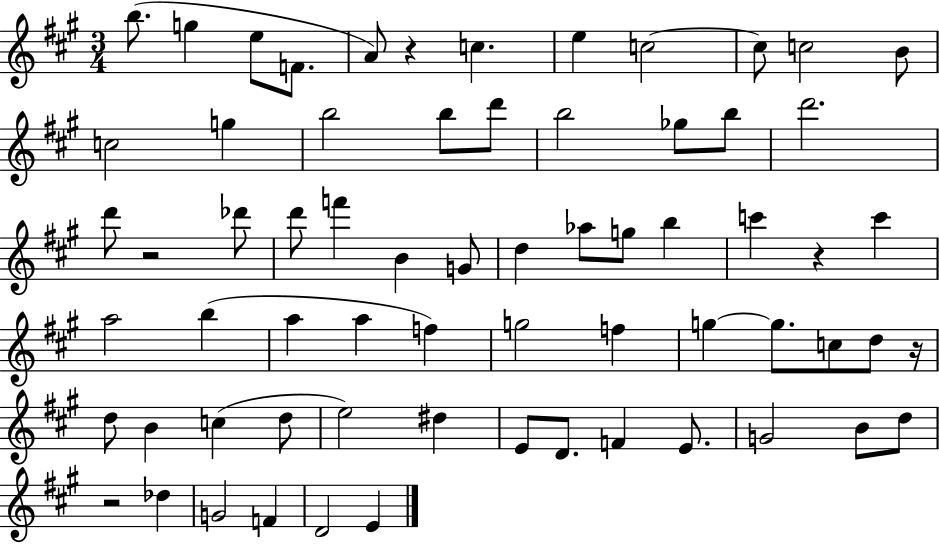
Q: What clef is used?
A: treble